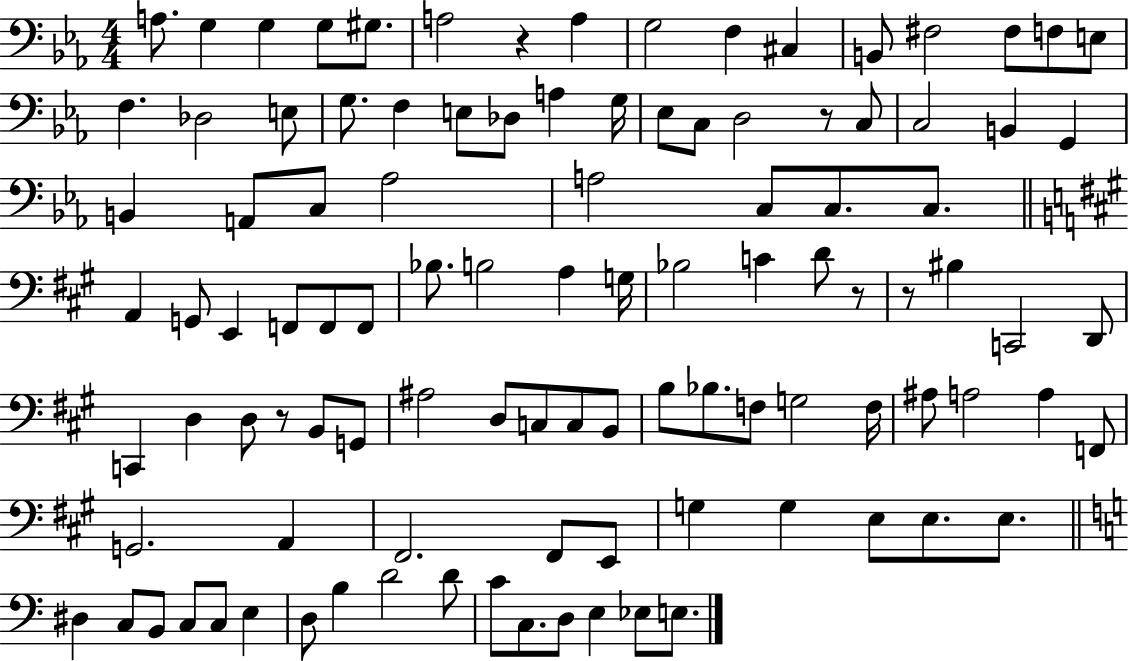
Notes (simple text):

A3/e. G3/q G3/q G3/e G#3/e. A3/h R/q A3/q G3/h F3/q C#3/q B2/e F#3/h F#3/e F3/e E3/e F3/q. Db3/h E3/e G3/e. F3/q E3/e Db3/e A3/q G3/s Eb3/e C3/e D3/h R/e C3/e C3/h B2/q G2/q B2/q A2/e C3/e Ab3/h A3/h C3/e C3/e. C3/e. A2/q G2/e E2/q F2/e F2/e F2/e Bb3/e. B3/h A3/q G3/s Bb3/h C4/q D4/e R/e R/e B#3/q C2/h D2/e C2/q D3/q D3/e R/e B2/e G2/e A#3/h D3/e C3/e C3/e B2/e B3/e Bb3/e. F3/e G3/h F3/s A#3/e A3/h A3/q F2/e G2/h. A2/q F#2/h. F#2/e E2/e G3/q G3/q E3/e E3/e. E3/e. D#3/q C3/e B2/e C3/e C3/e E3/q D3/e B3/q D4/h D4/e C4/e C3/e. D3/e E3/q Eb3/e E3/e.